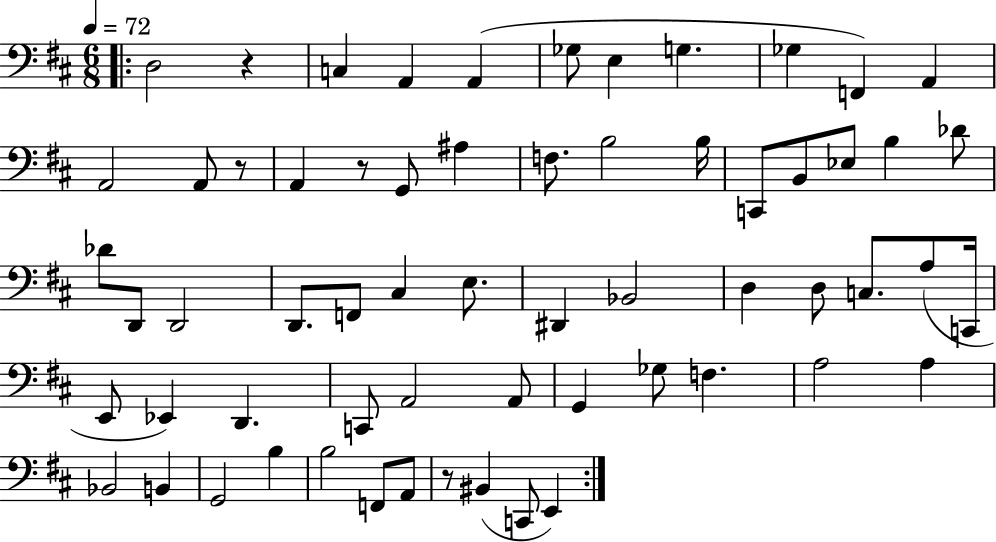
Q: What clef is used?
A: bass